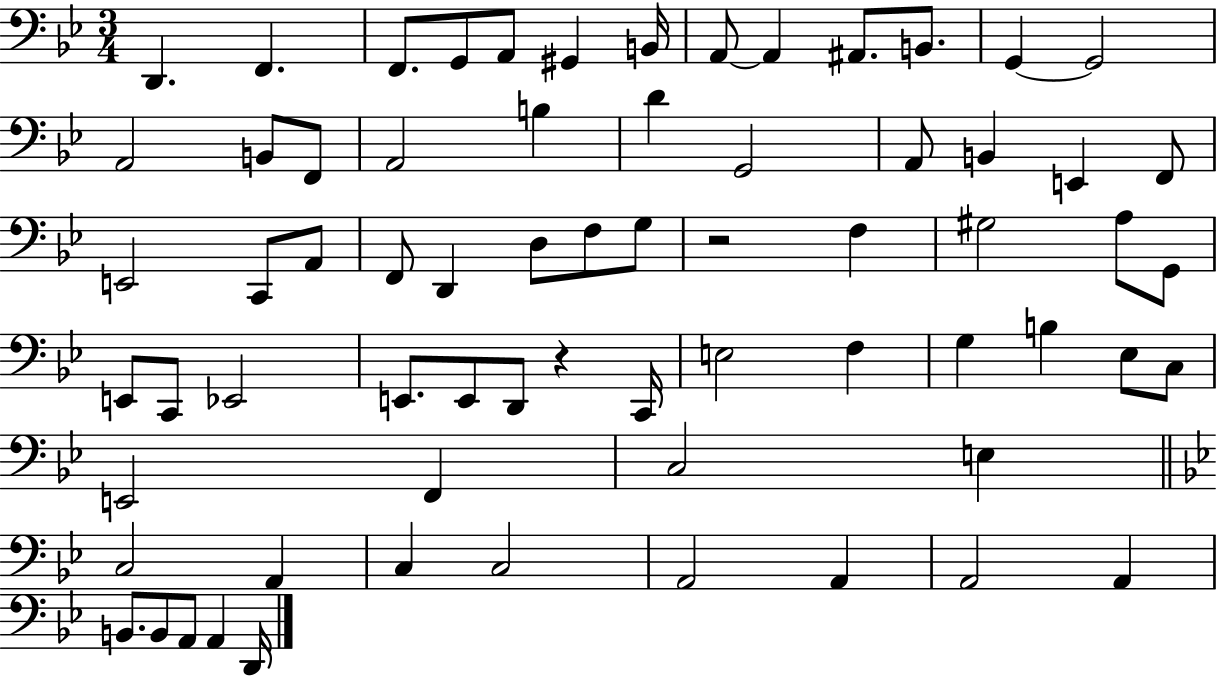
D2/q. F2/q. F2/e. G2/e A2/e G#2/q B2/s A2/e A2/q A#2/e. B2/e. G2/q G2/h A2/h B2/e F2/e A2/h B3/q D4/q G2/h A2/e B2/q E2/q F2/e E2/h C2/e A2/e F2/e D2/q D3/e F3/e G3/e R/h F3/q G#3/h A3/e G2/e E2/e C2/e Eb2/h E2/e. E2/e D2/e R/q C2/s E3/h F3/q G3/q B3/q Eb3/e C3/e E2/h F2/q C3/h E3/q C3/h A2/q C3/q C3/h A2/h A2/q A2/h A2/q B2/e. B2/e A2/e A2/q D2/s